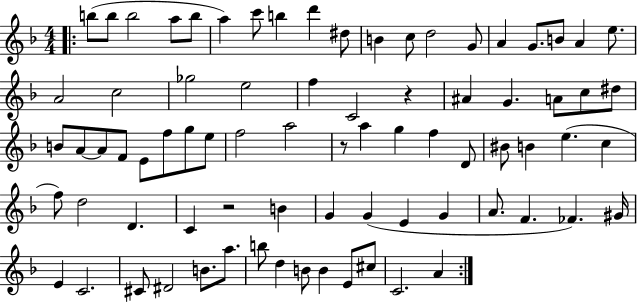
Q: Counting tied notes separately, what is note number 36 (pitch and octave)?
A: F5